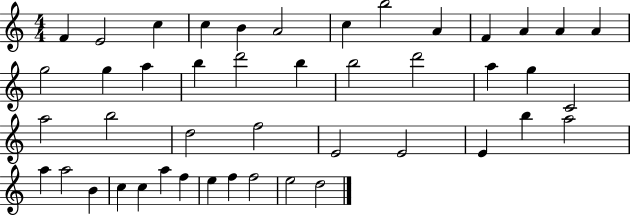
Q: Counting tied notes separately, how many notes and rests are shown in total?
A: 45